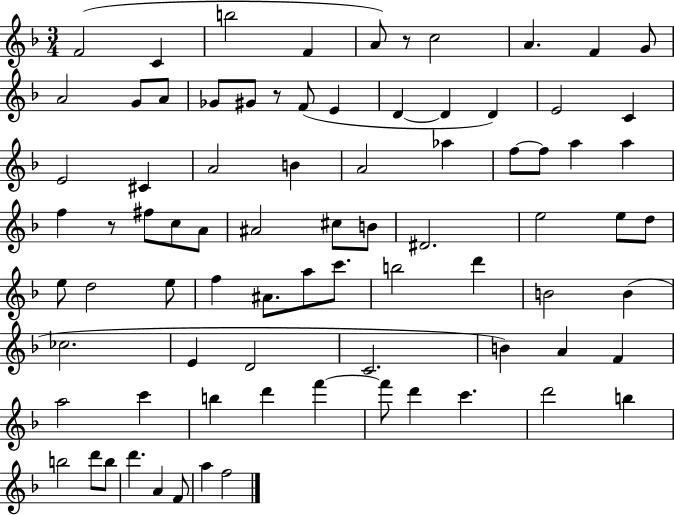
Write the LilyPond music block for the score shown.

{
  \clef treble
  \numericTimeSignature
  \time 3/4
  \key f \major
  f'2( c'4 | b''2 f'4 | a'8) r8 c''2 | a'4. f'4 g'8 | \break a'2 g'8 a'8 | ges'8 gis'8 r8 f'8( e'4 | d'4~ d'4 d'4) | e'2 c'4 | \break e'2 cis'4 | a'2 b'4 | a'2 aes''4 | f''8~ f''8 a''4 a''4 | \break f''4 r8 fis''8 c''8 a'8 | ais'2 cis''8 b'8 | dis'2. | e''2 e''8 d''8 | \break e''8 d''2 e''8 | f''4 ais'8. a''8 c'''8. | b''2 d'''4 | b'2 b'4( | \break ces''2. | e'4 d'2 | c'2. | b'4) a'4 f'4 | \break a''2 c'''4 | b''4 d'''4 f'''4~ | f'''8 d'''4 c'''4. | d'''2 b''4 | \break b''2 d'''8 b''8 | d'''4. a'4 f'8 | a''4 f''2 | \bar "|."
}